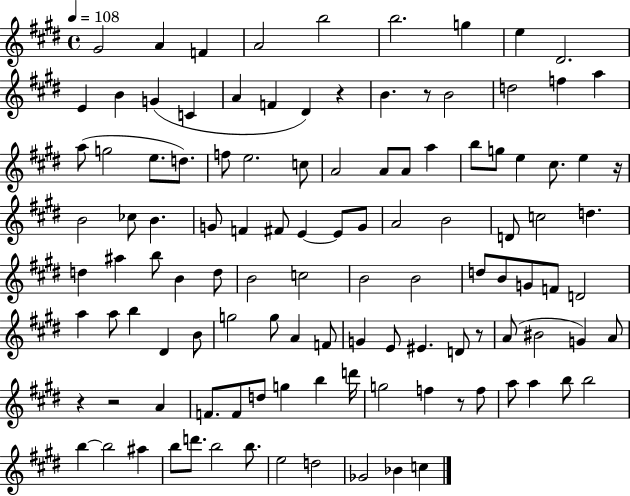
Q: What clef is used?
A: treble